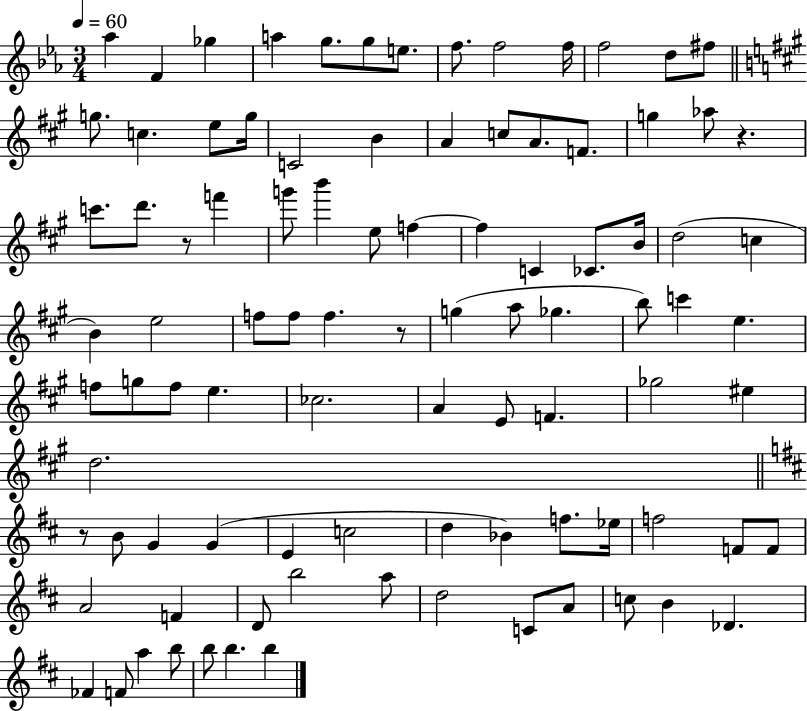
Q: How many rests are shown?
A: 4